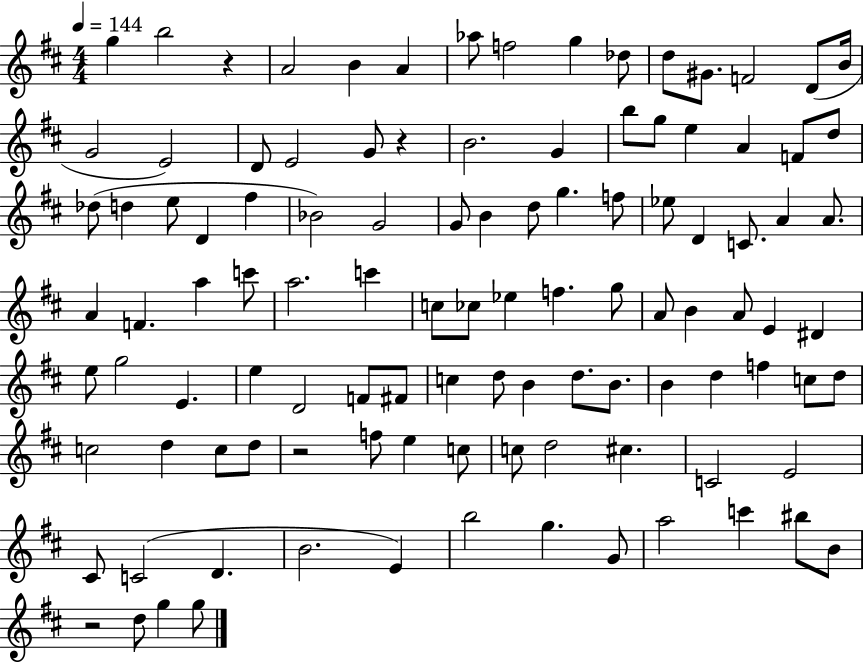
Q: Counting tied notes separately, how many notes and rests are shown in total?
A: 108